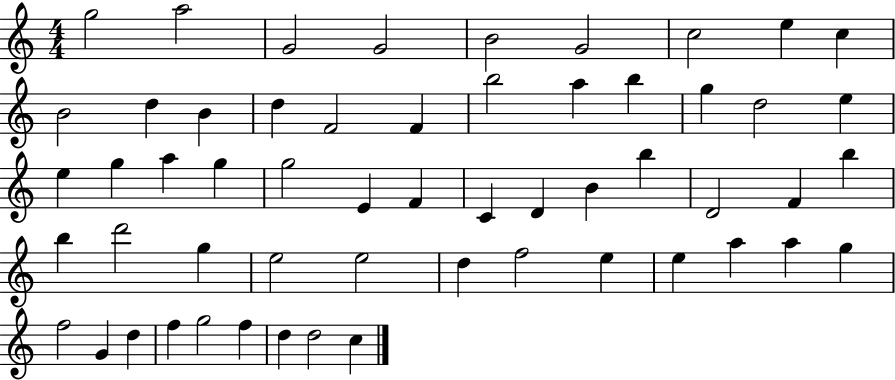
{
  \clef treble
  \numericTimeSignature
  \time 4/4
  \key c \major
  g''2 a''2 | g'2 g'2 | b'2 g'2 | c''2 e''4 c''4 | \break b'2 d''4 b'4 | d''4 f'2 f'4 | b''2 a''4 b''4 | g''4 d''2 e''4 | \break e''4 g''4 a''4 g''4 | g''2 e'4 f'4 | c'4 d'4 b'4 b''4 | d'2 f'4 b''4 | \break b''4 d'''2 g''4 | e''2 e''2 | d''4 f''2 e''4 | e''4 a''4 a''4 g''4 | \break f''2 g'4 d''4 | f''4 g''2 f''4 | d''4 d''2 c''4 | \bar "|."
}